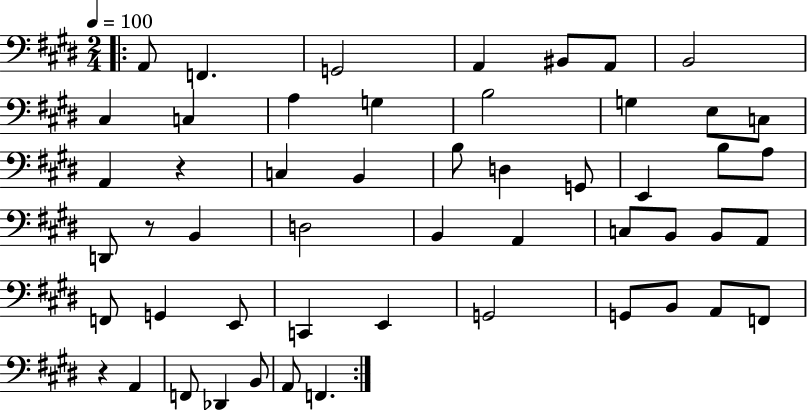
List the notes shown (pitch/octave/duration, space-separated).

A2/e F2/q. G2/h A2/q B#2/e A2/e B2/h C#3/q C3/q A3/q G3/q B3/h G3/q E3/e C3/e A2/q R/q C3/q B2/q B3/e D3/q G2/e E2/q B3/e A3/e D2/e R/e B2/q D3/h B2/q A2/q C3/e B2/e B2/e A2/e F2/e G2/q E2/e C2/q E2/q G2/h G2/e B2/e A2/e F2/e R/q A2/q F2/e Db2/q B2/e A2/e F2/q.